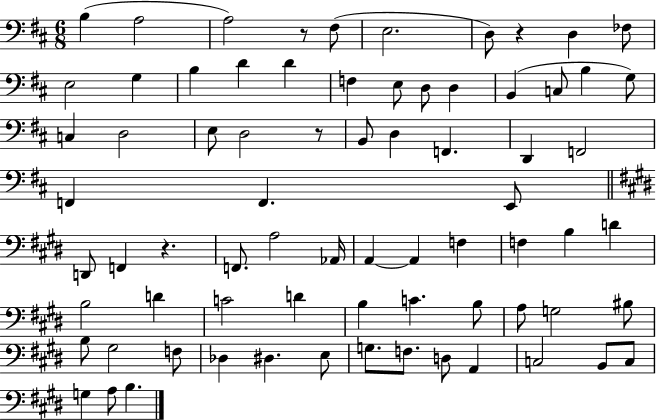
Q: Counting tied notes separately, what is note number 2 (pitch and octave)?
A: A3